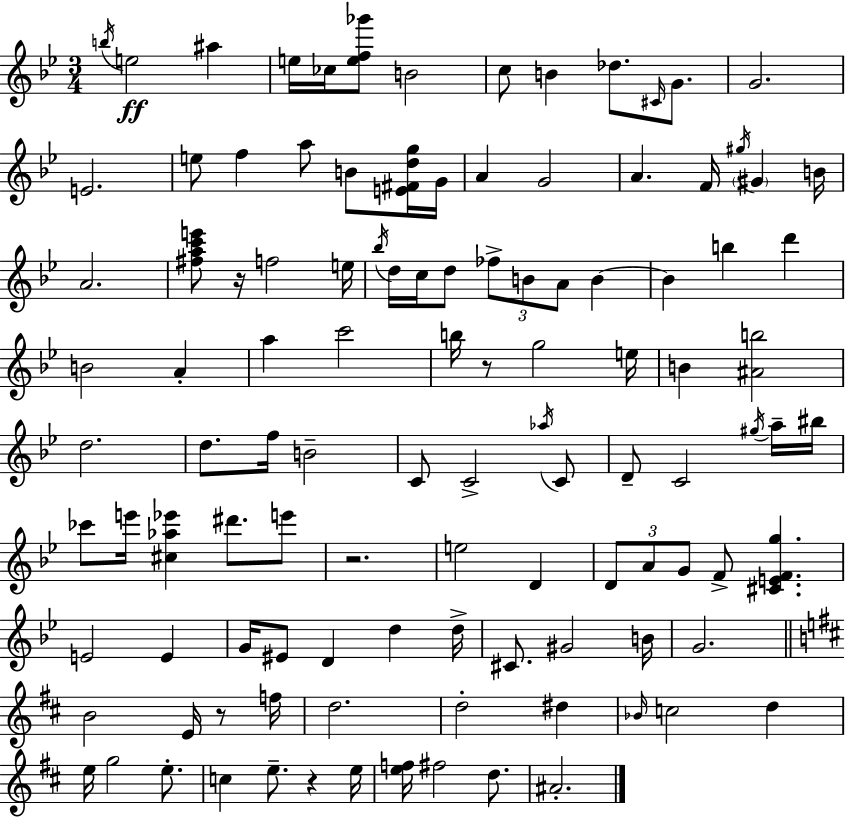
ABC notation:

X:1
T:
M:3/4
L:1/8
K:Bb
{/=b/2} !ff!=e4 ^a2 | =e/2 _c/2 [=ef_g'] =B4 | c =B2 _d3/2 {^C/2} G3/2 | G6 |
=E6 | =e f2 a =B [=E^Fdg]/2 G/2 | A2 G4 | A3 F/2 {/^g/2} ^G2 =B/2 |
A6 | [^fac'=e'] z/2 =f4 =e/2 | {/b/2} d/2 c/2 d (3!accent!_f =B A =B2- | =B2 =b2 d'2 |
=B4 .A2 | a2 c'4 | =b/2 z g4 =e/2 | =B2 [^A=b]4 |
d6 | d3/2 f/2 !tenuto!=B4 | C !accent!C4 {/_a/2} C | !tenuto!D C4 {/^g/2} !tenuto!a/2 ^b/2 |
_c' =e'/2 [^c_a_e']2 ^d'3/2 =e' | z6 | =e4 D2 | (3D A G !accent!F [^C=EFg]3 |
=E4 =E2 | G/2 ^E D2 d2 !accent!d/2 | ^C3/2 ^G4 =B/2 | G6 ||
K:D
B4 E/2 z =f/2 | d6 | .d4 ^d2 | {_B/2} =c4 d2 |
e/2 g4 .e3/2 | =c2 !tenuto!e3/2 z2 e/2 | [e=f]/2 ^f4 d3/2 | .^A6 |]